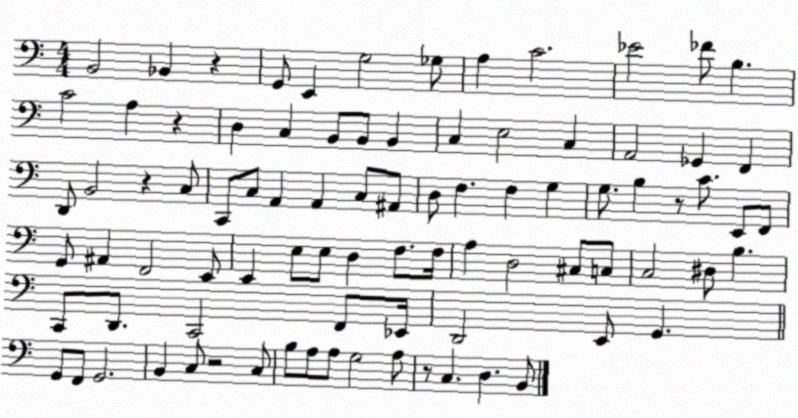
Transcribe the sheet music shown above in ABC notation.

X:1
T:
M:4/4
L:1/8
K:C clef=bass
B,,4 _B,,2 z2 | G,, E,,2 G,4 _G, | A,2 C6 | _E4 _F B,3 |
C4 A,2 z2 | D,2 C,2 B,, B,, B,,2 | C,2 E,4 C,2 | A,,4 _G,,2 F,,2 |
D,, B,,4 z2 C, | C,, C, A,,2 A,,2 C, ^A,, | D, F,3 F,2 G,2 | G,3/2 B,2 z C3/2 E,, F,, |
G,, ^A,,2 F,,4 E,, | E,,2 E, E, D,2 F,3/2 F,/2 | A,2 D,4 ^C, =C, | C,4 ^D, B,3 |
C,, D,,3/2 C,,4 F,, _E,,/2 | D,,4 E,, G,,3 ||
K:Am clef=bass
G,, F,, G,,6 | B,,2 C, z4 C, | B, A, A, G,4 A, | z C,3 D,3 B,, |]